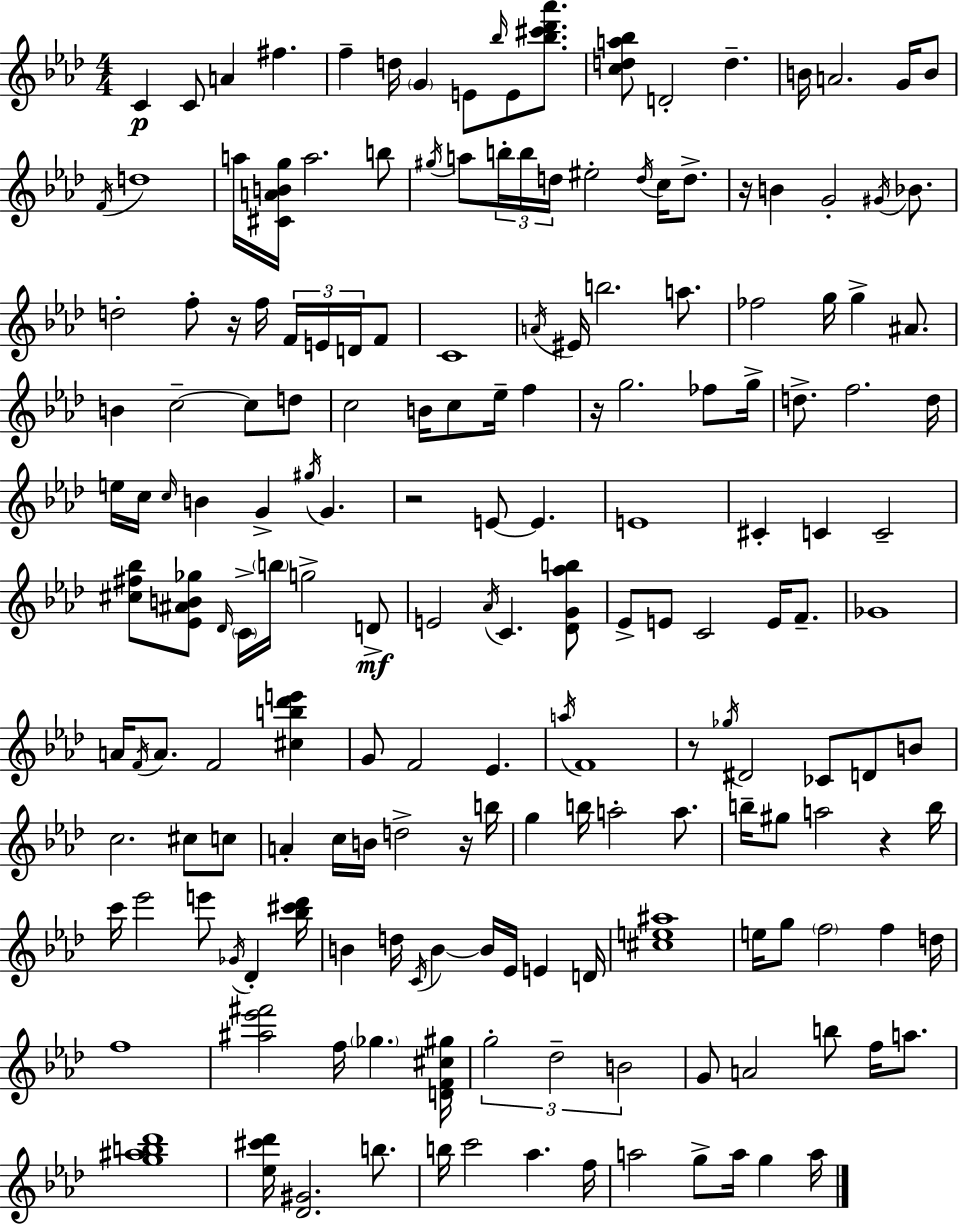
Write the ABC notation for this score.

X:1
T:
M:4/4
L:1/8
K:Ab
!p!C2 C =A2 ^f3 | !tenuto!f2 =d/2 G2 =E {b/2} =E [b^c'_d'a']3/2 | [c=d=ab] .=D4 !tenuto!=d3 | =B/2 =A6 G/2 =B |
{/F/2} =d8 | =a/2 [^C=A=Bg]/2 =a6 =b | {/^g/2} =a (3.=b/2 =b/2 =d/2 .^e4 {/=d/2} c/2 !accent!=d3/2 | z/2 =B2 .G4 {/^G/2} _B3/2 |
.=d4 .f z/2 f/2 (3F/2 =E/2 =D/2 F | C8 | {/=A/2} ^E/2 =b6 =a3/2 | _f4 g/2 !accent!g2 ^A3/2 |
=B2 !tenuto!c4- c =d | c4 =B/2 c !tenuto!e/2 f2 | z/2 g6 _f !accent!g/2 | !accent!=d3/2 f6 =d/2 |
=e/2 c/2 {c/2} =B2 !accent!G2 {/^g/2} =G3 | z4 =E- =E3 | =E8 | .^C2 =C2 !tenuto!=C4 |
[^c^fb] [E^A=B_g] {D/2} !accent!=C/2 =b/2 !accent!=g4 !mf!!accent!=D | =E4 {/A/2} C3 [DGa=b] | !accent!E =E C4 =E/2 !tenuto!F3/2 | _G8 |
=A/2 {/F/2} =A3/2 F4 [^c=bd'=e']2 | G F4 E3 | {/=a/2} F8 | z {/_g/2} ^D4 _C =D =B |
c6 ^c =c | .=A2 c/2 =B/2 !accent!=d4 z/2 =b/2 | g2 =b/2 .=a4 =a3/2 | !tenuto!=b/2 ^g =a4 z2 =b/2 |
c'/2 e'4 =e' {/_G/2} .D2 [b^c'd']/2 | =B2 =d/2 {/C/2} =B2- =B/2 E/2 =E2 =D/2 | [^c=e^a]8 | =e/2 g f4 f2 =d/2 |
f8 | [^ae'^f']4 =f/2 _g3 [=D=F^c^g]/2 | (3.g4 !tenuto!d4 =B4 | G =A4 =b f/2 =a3/2 |
[g^a=bd']8 | [e^c'd']/2 [D^G]6 =b3/2 | =b/2 c'4 a3 f/2 | =a4 !accent!g =a/2 g2 =a/2 |]